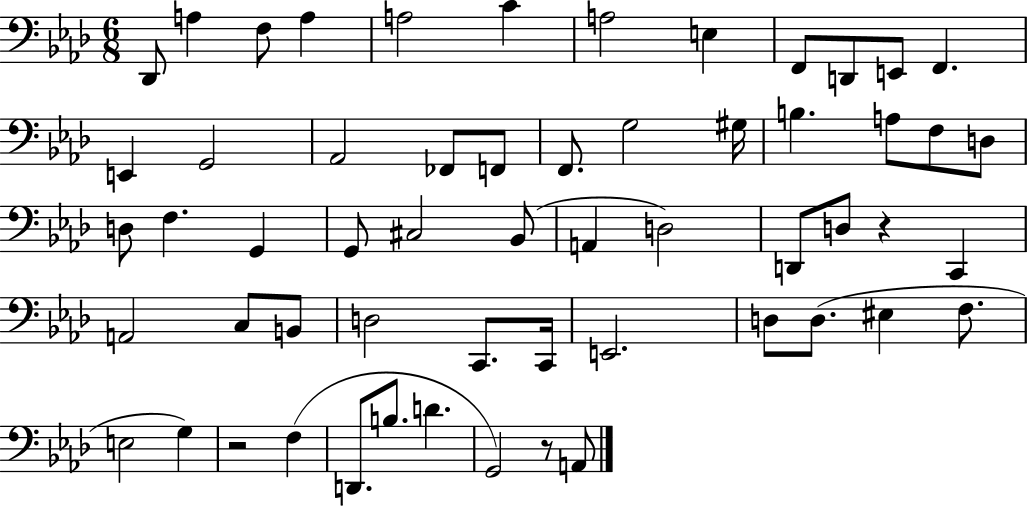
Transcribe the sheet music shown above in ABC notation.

X:1
T:
M:6/8
L:1/8
K:Ab clef=bass
D,, =A,2 F, =A,2 | =A,4 C2 | =A,4 =E,2 | F,, =D,, =E,, F,,3 |
=E,,2 G,,4 | A,,4 _F,, =F,, | F,,3/2 G,4 ^G,/2 | =B,3 =A, F, =D, |
=D, F,3 G,,2 | G,, ^C,4 (B,, | =A,,2 =D,4) | =D,, =D, z2 C,,2 |
=A,,4 C, =B,, | =D,4 C,,3/2 C,,/2 | =E,,6 | =D, (=D,3/2 ^E,2 F,3/2 |
=E,4 G,2) | z4 (F,2 | =D,,3/2 =B,3/2 =D3 | G,,4) z =A,, |]